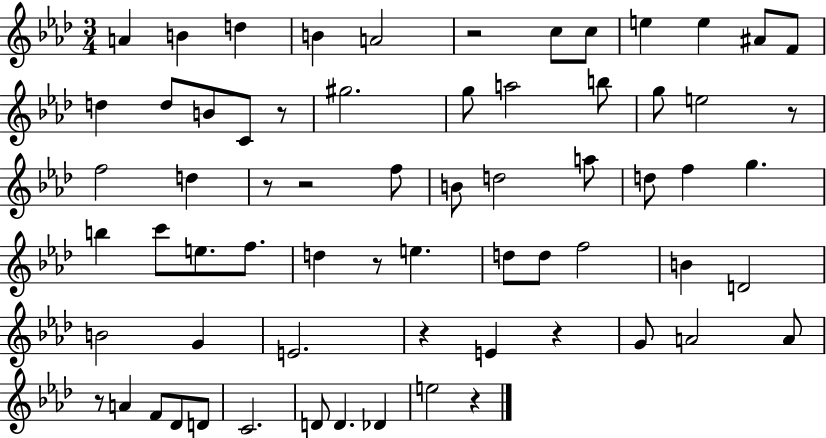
{
  \clef treble
  \numericTimeSignature
  \time 3/4
  \key aes \major
  a'4 b'4 d''4 | b'4 a'2 | r2 c''8 c''8 | e''4 e''4 ais'8 f'8 | \break d''4 d''8 b'8 c'8 r8 | gis''2. | g''8 a''2 b''8 | g''8 e''2 r8 | \break f''2 d''4 | r8 r2 f''8 | b'8 d''2 a''8 | d''8 f''4 g''4. | \break b''4 c'''8 e''8. f''8. | d''4 r8 e''4. | d''8 d''8 f''2 | b'4 d'2 | \break b'2 g'4 | e'2. | r4 e'4 r4 | g'8 a'2 a'8 | \break r8 a'4 f'8 des'8 d'8 | c'2. | d'8 d'4. des'4 | e''2 r4 | \break \bar "|."
}